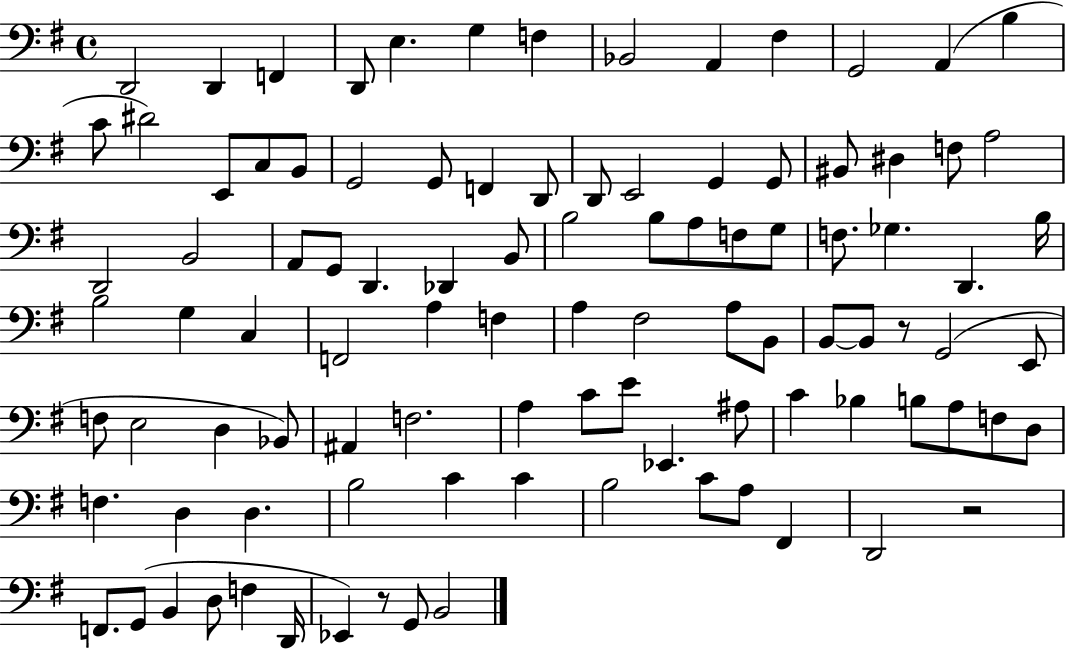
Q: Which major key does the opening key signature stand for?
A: G major